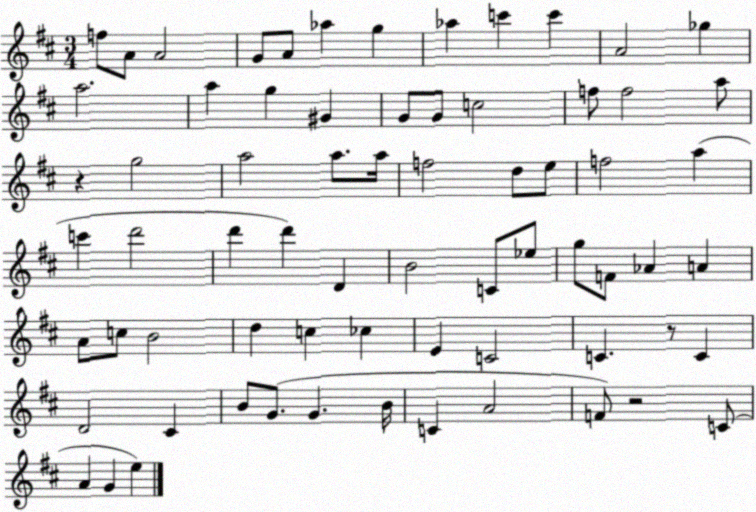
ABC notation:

X:1
T:
M:3/4
L:1/8
K:D
=f A A4 | G A _a2 g2 | _a2 =c'2 =c'2 | A4 _g2 |
a6 | a2 g2 ^G2 | G G =c4 | =f =f4 a |
z2 g4 | a4 a3/2 a/2 | =f4 d e | =f4 (a2 |
=c'2 d'4 | d'2 d'2) D2 | B4 =C _e | g =F _A2 =A2 |
A =c B4 | d2 =c2 _c2 | E2 =C4 | =C3 z =C2 |
D4 C2 | B (G3/2 G3 B/2 | =C2 A4 | =F) z4 (=C |
A2 G2 e2) |]